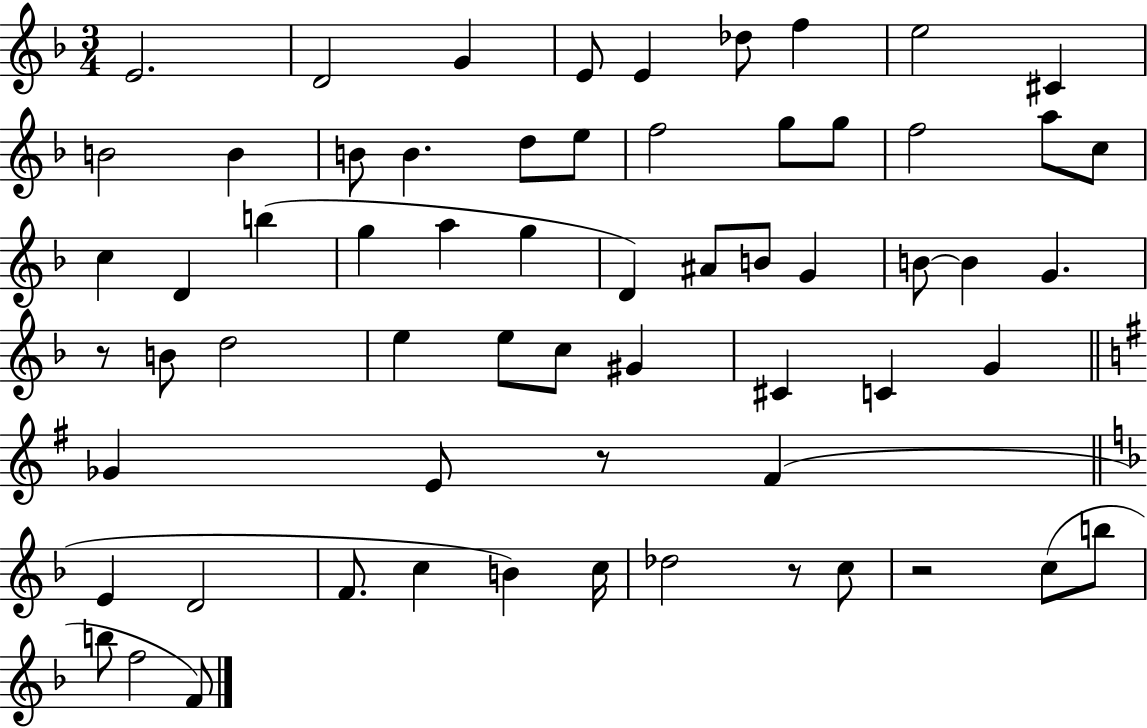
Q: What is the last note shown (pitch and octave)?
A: F4